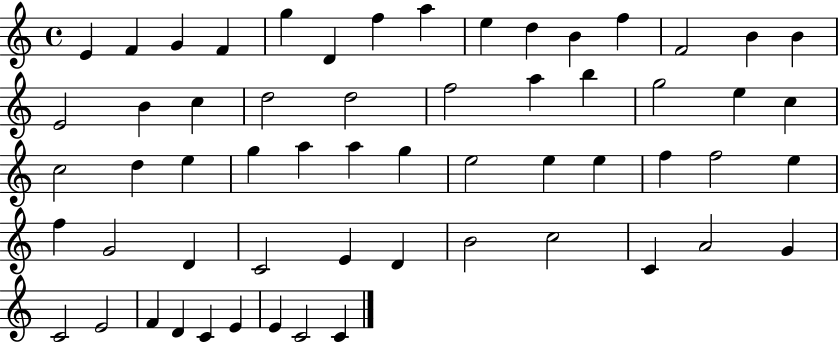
E4/q F4/q G4/q F4/q G5/q D4/q F5/q A5/q E5/q D5/q B4/q F5/q F4/h B4/q B4/q E4/h B4/q C5/q D5/h D5/h F5/h A5/q B5/q G5/h E5/q C5/q C5/h D5/q E5/q G5/q A5/q A5/q G5/q E5/h E5/q E5/q F5/q F5/h E5/q F5/q G4/h D4/q C4/h E4/q D4/q B4/h C5/h C4/q A4/h G4/q C4/h E4/h F4/q D4/q C4/q E4/q E4/q C4/h C4/q